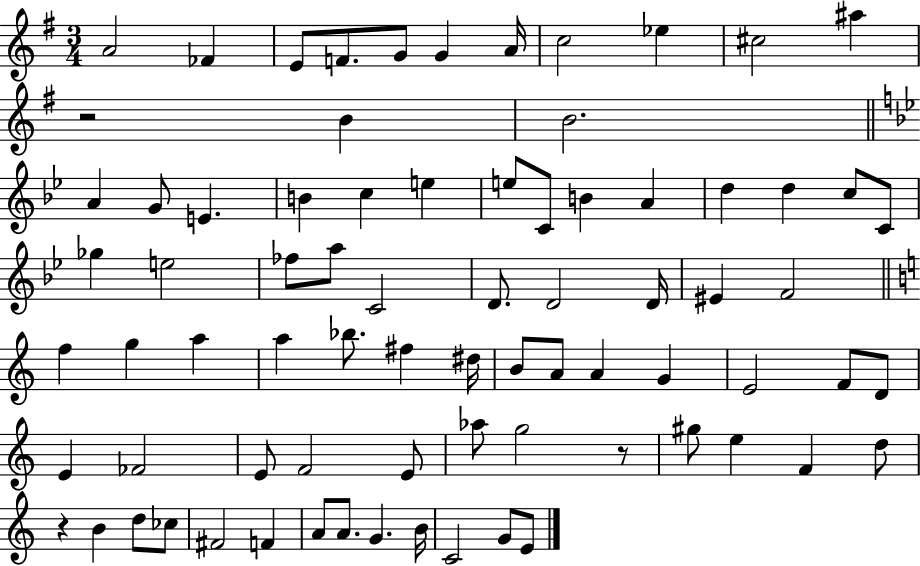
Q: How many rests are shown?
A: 3